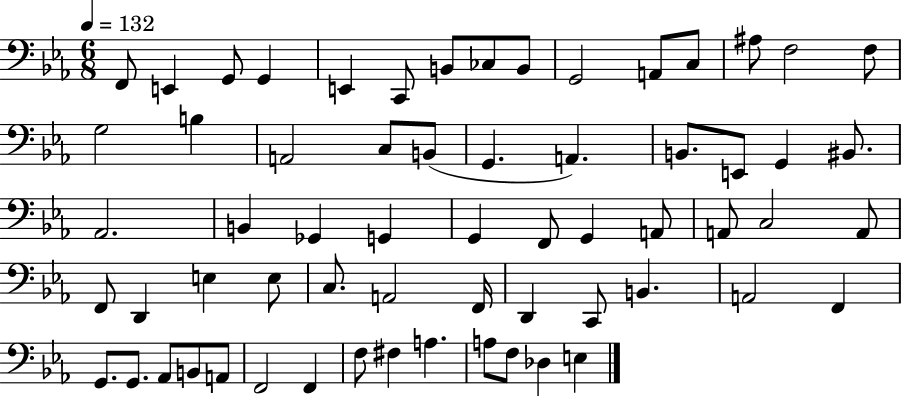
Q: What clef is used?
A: bass